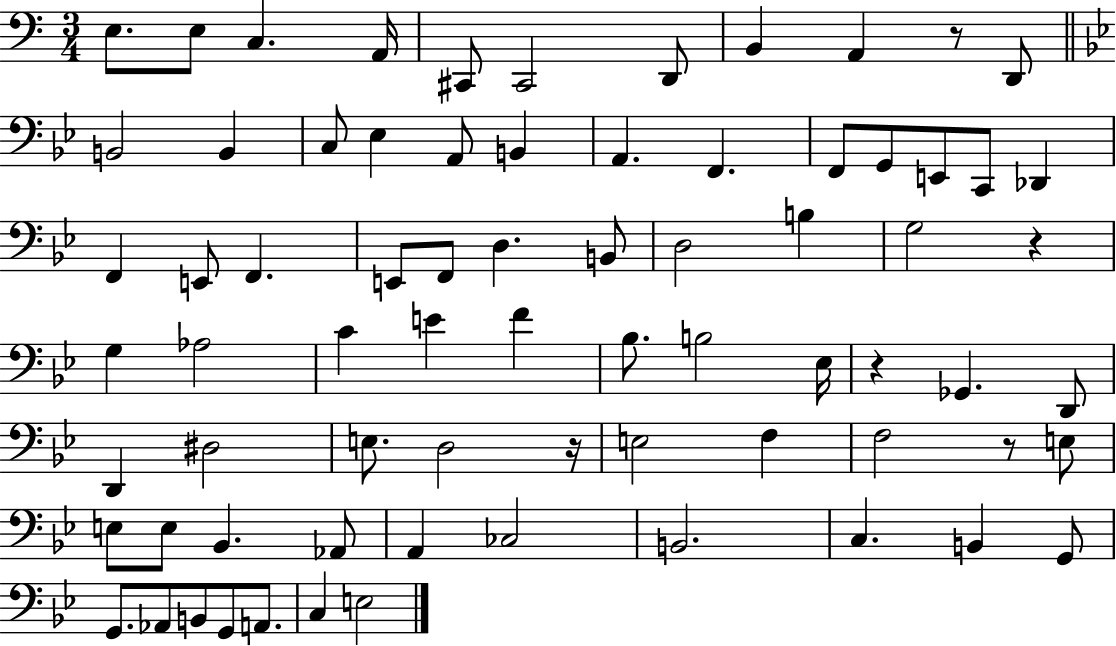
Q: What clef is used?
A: bass